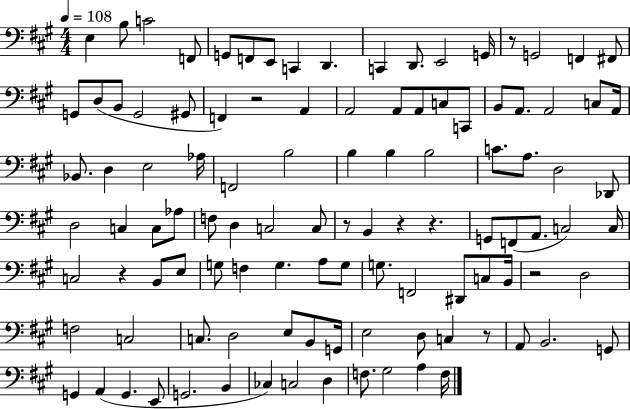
E3/q B3/e C4/h F2/e G2/e F2/e E2/e C2/q D2/q. C2/q D2/e. E2/h G2/s R/e G2/h F2/q F#2/e G2/e D3/e B2/e G2/h G#2/e F2/q R/h A2/q A2/h A2/e A2/e C3/e C2/e B2/e A2/e. A2/h C3/e A2/s Bb2/e. D3/q E3/h Ab3/s F2/h B3/h B3/q B3/q B3/h C4/e. A3/e. D3/h Db2/e D3/h C3/q C3/e Ab3/e F3/e D3/q C3/h C3/e R/e B2/q R/q R/q. G2/e F2/e A2/e. C3/h C3/s C3/h R/q B2/e E3/e G3/e F3/q G3/q. A3/e G3/e G3/e. F2/h D#2/e C3/e B2/s R/h D3/h F3/h C3/h C3/e. D3/h E3/e B2/e G2/s E3/h D3/e C3/q R/e A2/e B2/h. G2/e G2/q A2/q G2/q. E2/e G2/h. B2/q Cb3/q C3/h D3/q F3/e. G#3/h A3/q F3/s